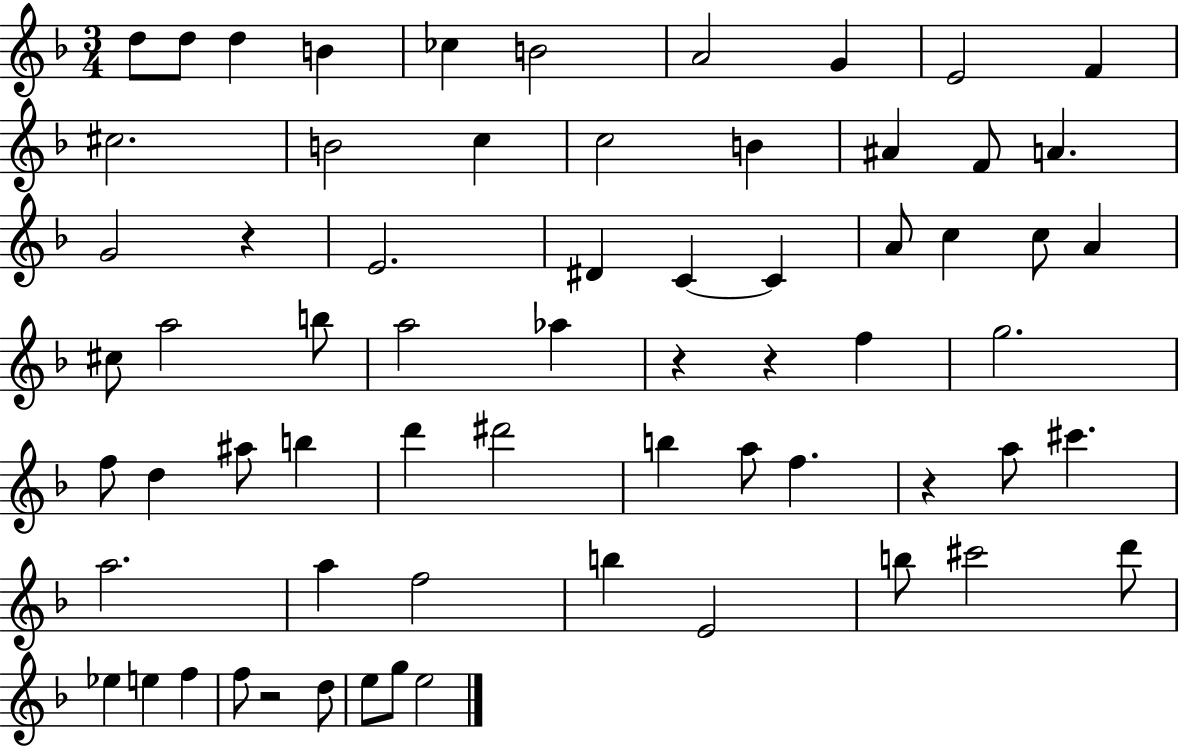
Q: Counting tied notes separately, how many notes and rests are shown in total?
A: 66